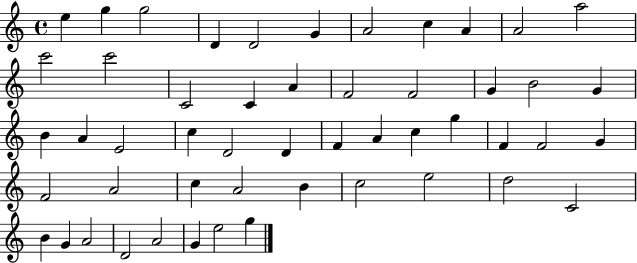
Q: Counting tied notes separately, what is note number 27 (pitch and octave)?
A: D4